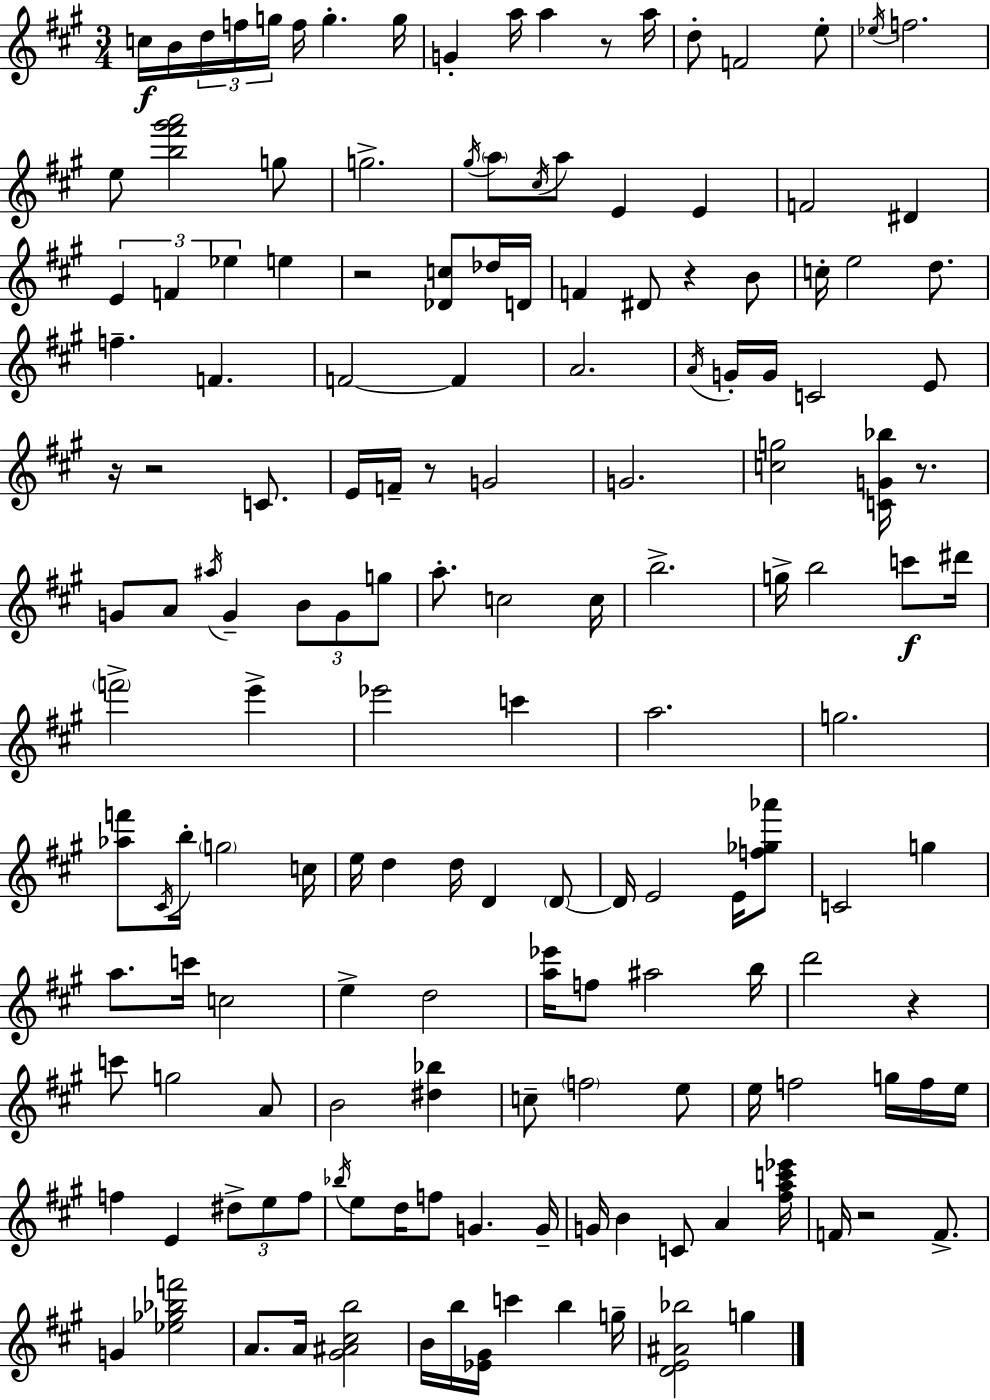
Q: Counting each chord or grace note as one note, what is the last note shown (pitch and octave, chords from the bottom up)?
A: G5